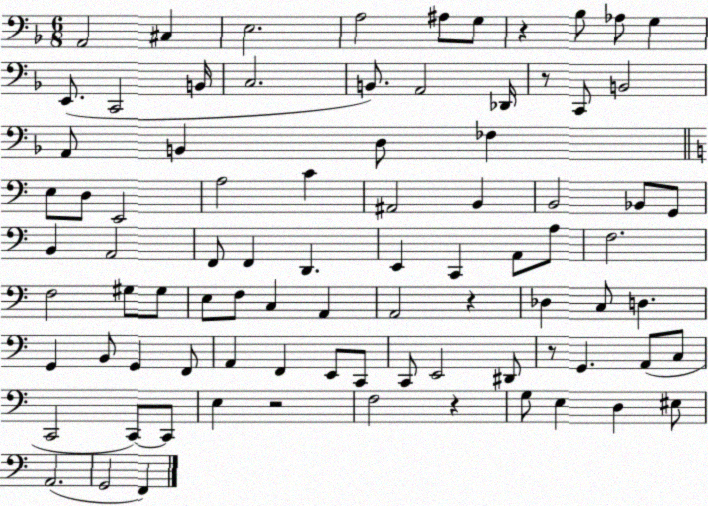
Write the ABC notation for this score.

X:1
T:
M:6/8
L:1/8
K:F clef=bass
A,,4 ^C,2 | E,6 | A,4 ^A, G, | z2 B, _A, G,2 |
(E,,3/2 C,,4 =B,,/2 | C,6 | =B,,3/2) A,,4 _D,,/2 | z C,, =B,,4 |
A,, =B,,2 D, _F,2 ||
K:Am clef=bass
E, D, E,,4 | A,4 C2 | ^A,,4 B,,2 | B,,4 _B,, G,, |
B,,2 A,,4 | F,, F,,2 D,,3 | E,,2 C,,2 A,, A, | F,6 |
F,4 ^G, ^G, | E, F, C,2 A,,2 | A,,4 z2 | _D,2 C, =D,3 |
G,,2 B,, G,,2 F,, | A,,2 F,,2 E,, C,, | C,, E,,4 ^D,, | z G,,3 (A,, C, |
C,,4 C,,-) C,, | E,2 z4 | F,4 z2 | G, E,2 D,2 ^E, |
(A,,6 | G,,4 F,,2) |]